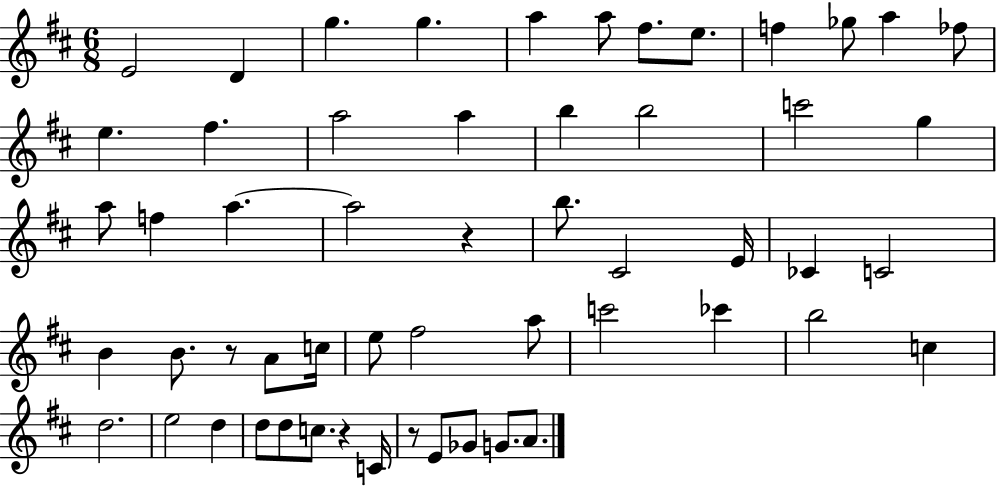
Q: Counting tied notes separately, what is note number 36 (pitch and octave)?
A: A5